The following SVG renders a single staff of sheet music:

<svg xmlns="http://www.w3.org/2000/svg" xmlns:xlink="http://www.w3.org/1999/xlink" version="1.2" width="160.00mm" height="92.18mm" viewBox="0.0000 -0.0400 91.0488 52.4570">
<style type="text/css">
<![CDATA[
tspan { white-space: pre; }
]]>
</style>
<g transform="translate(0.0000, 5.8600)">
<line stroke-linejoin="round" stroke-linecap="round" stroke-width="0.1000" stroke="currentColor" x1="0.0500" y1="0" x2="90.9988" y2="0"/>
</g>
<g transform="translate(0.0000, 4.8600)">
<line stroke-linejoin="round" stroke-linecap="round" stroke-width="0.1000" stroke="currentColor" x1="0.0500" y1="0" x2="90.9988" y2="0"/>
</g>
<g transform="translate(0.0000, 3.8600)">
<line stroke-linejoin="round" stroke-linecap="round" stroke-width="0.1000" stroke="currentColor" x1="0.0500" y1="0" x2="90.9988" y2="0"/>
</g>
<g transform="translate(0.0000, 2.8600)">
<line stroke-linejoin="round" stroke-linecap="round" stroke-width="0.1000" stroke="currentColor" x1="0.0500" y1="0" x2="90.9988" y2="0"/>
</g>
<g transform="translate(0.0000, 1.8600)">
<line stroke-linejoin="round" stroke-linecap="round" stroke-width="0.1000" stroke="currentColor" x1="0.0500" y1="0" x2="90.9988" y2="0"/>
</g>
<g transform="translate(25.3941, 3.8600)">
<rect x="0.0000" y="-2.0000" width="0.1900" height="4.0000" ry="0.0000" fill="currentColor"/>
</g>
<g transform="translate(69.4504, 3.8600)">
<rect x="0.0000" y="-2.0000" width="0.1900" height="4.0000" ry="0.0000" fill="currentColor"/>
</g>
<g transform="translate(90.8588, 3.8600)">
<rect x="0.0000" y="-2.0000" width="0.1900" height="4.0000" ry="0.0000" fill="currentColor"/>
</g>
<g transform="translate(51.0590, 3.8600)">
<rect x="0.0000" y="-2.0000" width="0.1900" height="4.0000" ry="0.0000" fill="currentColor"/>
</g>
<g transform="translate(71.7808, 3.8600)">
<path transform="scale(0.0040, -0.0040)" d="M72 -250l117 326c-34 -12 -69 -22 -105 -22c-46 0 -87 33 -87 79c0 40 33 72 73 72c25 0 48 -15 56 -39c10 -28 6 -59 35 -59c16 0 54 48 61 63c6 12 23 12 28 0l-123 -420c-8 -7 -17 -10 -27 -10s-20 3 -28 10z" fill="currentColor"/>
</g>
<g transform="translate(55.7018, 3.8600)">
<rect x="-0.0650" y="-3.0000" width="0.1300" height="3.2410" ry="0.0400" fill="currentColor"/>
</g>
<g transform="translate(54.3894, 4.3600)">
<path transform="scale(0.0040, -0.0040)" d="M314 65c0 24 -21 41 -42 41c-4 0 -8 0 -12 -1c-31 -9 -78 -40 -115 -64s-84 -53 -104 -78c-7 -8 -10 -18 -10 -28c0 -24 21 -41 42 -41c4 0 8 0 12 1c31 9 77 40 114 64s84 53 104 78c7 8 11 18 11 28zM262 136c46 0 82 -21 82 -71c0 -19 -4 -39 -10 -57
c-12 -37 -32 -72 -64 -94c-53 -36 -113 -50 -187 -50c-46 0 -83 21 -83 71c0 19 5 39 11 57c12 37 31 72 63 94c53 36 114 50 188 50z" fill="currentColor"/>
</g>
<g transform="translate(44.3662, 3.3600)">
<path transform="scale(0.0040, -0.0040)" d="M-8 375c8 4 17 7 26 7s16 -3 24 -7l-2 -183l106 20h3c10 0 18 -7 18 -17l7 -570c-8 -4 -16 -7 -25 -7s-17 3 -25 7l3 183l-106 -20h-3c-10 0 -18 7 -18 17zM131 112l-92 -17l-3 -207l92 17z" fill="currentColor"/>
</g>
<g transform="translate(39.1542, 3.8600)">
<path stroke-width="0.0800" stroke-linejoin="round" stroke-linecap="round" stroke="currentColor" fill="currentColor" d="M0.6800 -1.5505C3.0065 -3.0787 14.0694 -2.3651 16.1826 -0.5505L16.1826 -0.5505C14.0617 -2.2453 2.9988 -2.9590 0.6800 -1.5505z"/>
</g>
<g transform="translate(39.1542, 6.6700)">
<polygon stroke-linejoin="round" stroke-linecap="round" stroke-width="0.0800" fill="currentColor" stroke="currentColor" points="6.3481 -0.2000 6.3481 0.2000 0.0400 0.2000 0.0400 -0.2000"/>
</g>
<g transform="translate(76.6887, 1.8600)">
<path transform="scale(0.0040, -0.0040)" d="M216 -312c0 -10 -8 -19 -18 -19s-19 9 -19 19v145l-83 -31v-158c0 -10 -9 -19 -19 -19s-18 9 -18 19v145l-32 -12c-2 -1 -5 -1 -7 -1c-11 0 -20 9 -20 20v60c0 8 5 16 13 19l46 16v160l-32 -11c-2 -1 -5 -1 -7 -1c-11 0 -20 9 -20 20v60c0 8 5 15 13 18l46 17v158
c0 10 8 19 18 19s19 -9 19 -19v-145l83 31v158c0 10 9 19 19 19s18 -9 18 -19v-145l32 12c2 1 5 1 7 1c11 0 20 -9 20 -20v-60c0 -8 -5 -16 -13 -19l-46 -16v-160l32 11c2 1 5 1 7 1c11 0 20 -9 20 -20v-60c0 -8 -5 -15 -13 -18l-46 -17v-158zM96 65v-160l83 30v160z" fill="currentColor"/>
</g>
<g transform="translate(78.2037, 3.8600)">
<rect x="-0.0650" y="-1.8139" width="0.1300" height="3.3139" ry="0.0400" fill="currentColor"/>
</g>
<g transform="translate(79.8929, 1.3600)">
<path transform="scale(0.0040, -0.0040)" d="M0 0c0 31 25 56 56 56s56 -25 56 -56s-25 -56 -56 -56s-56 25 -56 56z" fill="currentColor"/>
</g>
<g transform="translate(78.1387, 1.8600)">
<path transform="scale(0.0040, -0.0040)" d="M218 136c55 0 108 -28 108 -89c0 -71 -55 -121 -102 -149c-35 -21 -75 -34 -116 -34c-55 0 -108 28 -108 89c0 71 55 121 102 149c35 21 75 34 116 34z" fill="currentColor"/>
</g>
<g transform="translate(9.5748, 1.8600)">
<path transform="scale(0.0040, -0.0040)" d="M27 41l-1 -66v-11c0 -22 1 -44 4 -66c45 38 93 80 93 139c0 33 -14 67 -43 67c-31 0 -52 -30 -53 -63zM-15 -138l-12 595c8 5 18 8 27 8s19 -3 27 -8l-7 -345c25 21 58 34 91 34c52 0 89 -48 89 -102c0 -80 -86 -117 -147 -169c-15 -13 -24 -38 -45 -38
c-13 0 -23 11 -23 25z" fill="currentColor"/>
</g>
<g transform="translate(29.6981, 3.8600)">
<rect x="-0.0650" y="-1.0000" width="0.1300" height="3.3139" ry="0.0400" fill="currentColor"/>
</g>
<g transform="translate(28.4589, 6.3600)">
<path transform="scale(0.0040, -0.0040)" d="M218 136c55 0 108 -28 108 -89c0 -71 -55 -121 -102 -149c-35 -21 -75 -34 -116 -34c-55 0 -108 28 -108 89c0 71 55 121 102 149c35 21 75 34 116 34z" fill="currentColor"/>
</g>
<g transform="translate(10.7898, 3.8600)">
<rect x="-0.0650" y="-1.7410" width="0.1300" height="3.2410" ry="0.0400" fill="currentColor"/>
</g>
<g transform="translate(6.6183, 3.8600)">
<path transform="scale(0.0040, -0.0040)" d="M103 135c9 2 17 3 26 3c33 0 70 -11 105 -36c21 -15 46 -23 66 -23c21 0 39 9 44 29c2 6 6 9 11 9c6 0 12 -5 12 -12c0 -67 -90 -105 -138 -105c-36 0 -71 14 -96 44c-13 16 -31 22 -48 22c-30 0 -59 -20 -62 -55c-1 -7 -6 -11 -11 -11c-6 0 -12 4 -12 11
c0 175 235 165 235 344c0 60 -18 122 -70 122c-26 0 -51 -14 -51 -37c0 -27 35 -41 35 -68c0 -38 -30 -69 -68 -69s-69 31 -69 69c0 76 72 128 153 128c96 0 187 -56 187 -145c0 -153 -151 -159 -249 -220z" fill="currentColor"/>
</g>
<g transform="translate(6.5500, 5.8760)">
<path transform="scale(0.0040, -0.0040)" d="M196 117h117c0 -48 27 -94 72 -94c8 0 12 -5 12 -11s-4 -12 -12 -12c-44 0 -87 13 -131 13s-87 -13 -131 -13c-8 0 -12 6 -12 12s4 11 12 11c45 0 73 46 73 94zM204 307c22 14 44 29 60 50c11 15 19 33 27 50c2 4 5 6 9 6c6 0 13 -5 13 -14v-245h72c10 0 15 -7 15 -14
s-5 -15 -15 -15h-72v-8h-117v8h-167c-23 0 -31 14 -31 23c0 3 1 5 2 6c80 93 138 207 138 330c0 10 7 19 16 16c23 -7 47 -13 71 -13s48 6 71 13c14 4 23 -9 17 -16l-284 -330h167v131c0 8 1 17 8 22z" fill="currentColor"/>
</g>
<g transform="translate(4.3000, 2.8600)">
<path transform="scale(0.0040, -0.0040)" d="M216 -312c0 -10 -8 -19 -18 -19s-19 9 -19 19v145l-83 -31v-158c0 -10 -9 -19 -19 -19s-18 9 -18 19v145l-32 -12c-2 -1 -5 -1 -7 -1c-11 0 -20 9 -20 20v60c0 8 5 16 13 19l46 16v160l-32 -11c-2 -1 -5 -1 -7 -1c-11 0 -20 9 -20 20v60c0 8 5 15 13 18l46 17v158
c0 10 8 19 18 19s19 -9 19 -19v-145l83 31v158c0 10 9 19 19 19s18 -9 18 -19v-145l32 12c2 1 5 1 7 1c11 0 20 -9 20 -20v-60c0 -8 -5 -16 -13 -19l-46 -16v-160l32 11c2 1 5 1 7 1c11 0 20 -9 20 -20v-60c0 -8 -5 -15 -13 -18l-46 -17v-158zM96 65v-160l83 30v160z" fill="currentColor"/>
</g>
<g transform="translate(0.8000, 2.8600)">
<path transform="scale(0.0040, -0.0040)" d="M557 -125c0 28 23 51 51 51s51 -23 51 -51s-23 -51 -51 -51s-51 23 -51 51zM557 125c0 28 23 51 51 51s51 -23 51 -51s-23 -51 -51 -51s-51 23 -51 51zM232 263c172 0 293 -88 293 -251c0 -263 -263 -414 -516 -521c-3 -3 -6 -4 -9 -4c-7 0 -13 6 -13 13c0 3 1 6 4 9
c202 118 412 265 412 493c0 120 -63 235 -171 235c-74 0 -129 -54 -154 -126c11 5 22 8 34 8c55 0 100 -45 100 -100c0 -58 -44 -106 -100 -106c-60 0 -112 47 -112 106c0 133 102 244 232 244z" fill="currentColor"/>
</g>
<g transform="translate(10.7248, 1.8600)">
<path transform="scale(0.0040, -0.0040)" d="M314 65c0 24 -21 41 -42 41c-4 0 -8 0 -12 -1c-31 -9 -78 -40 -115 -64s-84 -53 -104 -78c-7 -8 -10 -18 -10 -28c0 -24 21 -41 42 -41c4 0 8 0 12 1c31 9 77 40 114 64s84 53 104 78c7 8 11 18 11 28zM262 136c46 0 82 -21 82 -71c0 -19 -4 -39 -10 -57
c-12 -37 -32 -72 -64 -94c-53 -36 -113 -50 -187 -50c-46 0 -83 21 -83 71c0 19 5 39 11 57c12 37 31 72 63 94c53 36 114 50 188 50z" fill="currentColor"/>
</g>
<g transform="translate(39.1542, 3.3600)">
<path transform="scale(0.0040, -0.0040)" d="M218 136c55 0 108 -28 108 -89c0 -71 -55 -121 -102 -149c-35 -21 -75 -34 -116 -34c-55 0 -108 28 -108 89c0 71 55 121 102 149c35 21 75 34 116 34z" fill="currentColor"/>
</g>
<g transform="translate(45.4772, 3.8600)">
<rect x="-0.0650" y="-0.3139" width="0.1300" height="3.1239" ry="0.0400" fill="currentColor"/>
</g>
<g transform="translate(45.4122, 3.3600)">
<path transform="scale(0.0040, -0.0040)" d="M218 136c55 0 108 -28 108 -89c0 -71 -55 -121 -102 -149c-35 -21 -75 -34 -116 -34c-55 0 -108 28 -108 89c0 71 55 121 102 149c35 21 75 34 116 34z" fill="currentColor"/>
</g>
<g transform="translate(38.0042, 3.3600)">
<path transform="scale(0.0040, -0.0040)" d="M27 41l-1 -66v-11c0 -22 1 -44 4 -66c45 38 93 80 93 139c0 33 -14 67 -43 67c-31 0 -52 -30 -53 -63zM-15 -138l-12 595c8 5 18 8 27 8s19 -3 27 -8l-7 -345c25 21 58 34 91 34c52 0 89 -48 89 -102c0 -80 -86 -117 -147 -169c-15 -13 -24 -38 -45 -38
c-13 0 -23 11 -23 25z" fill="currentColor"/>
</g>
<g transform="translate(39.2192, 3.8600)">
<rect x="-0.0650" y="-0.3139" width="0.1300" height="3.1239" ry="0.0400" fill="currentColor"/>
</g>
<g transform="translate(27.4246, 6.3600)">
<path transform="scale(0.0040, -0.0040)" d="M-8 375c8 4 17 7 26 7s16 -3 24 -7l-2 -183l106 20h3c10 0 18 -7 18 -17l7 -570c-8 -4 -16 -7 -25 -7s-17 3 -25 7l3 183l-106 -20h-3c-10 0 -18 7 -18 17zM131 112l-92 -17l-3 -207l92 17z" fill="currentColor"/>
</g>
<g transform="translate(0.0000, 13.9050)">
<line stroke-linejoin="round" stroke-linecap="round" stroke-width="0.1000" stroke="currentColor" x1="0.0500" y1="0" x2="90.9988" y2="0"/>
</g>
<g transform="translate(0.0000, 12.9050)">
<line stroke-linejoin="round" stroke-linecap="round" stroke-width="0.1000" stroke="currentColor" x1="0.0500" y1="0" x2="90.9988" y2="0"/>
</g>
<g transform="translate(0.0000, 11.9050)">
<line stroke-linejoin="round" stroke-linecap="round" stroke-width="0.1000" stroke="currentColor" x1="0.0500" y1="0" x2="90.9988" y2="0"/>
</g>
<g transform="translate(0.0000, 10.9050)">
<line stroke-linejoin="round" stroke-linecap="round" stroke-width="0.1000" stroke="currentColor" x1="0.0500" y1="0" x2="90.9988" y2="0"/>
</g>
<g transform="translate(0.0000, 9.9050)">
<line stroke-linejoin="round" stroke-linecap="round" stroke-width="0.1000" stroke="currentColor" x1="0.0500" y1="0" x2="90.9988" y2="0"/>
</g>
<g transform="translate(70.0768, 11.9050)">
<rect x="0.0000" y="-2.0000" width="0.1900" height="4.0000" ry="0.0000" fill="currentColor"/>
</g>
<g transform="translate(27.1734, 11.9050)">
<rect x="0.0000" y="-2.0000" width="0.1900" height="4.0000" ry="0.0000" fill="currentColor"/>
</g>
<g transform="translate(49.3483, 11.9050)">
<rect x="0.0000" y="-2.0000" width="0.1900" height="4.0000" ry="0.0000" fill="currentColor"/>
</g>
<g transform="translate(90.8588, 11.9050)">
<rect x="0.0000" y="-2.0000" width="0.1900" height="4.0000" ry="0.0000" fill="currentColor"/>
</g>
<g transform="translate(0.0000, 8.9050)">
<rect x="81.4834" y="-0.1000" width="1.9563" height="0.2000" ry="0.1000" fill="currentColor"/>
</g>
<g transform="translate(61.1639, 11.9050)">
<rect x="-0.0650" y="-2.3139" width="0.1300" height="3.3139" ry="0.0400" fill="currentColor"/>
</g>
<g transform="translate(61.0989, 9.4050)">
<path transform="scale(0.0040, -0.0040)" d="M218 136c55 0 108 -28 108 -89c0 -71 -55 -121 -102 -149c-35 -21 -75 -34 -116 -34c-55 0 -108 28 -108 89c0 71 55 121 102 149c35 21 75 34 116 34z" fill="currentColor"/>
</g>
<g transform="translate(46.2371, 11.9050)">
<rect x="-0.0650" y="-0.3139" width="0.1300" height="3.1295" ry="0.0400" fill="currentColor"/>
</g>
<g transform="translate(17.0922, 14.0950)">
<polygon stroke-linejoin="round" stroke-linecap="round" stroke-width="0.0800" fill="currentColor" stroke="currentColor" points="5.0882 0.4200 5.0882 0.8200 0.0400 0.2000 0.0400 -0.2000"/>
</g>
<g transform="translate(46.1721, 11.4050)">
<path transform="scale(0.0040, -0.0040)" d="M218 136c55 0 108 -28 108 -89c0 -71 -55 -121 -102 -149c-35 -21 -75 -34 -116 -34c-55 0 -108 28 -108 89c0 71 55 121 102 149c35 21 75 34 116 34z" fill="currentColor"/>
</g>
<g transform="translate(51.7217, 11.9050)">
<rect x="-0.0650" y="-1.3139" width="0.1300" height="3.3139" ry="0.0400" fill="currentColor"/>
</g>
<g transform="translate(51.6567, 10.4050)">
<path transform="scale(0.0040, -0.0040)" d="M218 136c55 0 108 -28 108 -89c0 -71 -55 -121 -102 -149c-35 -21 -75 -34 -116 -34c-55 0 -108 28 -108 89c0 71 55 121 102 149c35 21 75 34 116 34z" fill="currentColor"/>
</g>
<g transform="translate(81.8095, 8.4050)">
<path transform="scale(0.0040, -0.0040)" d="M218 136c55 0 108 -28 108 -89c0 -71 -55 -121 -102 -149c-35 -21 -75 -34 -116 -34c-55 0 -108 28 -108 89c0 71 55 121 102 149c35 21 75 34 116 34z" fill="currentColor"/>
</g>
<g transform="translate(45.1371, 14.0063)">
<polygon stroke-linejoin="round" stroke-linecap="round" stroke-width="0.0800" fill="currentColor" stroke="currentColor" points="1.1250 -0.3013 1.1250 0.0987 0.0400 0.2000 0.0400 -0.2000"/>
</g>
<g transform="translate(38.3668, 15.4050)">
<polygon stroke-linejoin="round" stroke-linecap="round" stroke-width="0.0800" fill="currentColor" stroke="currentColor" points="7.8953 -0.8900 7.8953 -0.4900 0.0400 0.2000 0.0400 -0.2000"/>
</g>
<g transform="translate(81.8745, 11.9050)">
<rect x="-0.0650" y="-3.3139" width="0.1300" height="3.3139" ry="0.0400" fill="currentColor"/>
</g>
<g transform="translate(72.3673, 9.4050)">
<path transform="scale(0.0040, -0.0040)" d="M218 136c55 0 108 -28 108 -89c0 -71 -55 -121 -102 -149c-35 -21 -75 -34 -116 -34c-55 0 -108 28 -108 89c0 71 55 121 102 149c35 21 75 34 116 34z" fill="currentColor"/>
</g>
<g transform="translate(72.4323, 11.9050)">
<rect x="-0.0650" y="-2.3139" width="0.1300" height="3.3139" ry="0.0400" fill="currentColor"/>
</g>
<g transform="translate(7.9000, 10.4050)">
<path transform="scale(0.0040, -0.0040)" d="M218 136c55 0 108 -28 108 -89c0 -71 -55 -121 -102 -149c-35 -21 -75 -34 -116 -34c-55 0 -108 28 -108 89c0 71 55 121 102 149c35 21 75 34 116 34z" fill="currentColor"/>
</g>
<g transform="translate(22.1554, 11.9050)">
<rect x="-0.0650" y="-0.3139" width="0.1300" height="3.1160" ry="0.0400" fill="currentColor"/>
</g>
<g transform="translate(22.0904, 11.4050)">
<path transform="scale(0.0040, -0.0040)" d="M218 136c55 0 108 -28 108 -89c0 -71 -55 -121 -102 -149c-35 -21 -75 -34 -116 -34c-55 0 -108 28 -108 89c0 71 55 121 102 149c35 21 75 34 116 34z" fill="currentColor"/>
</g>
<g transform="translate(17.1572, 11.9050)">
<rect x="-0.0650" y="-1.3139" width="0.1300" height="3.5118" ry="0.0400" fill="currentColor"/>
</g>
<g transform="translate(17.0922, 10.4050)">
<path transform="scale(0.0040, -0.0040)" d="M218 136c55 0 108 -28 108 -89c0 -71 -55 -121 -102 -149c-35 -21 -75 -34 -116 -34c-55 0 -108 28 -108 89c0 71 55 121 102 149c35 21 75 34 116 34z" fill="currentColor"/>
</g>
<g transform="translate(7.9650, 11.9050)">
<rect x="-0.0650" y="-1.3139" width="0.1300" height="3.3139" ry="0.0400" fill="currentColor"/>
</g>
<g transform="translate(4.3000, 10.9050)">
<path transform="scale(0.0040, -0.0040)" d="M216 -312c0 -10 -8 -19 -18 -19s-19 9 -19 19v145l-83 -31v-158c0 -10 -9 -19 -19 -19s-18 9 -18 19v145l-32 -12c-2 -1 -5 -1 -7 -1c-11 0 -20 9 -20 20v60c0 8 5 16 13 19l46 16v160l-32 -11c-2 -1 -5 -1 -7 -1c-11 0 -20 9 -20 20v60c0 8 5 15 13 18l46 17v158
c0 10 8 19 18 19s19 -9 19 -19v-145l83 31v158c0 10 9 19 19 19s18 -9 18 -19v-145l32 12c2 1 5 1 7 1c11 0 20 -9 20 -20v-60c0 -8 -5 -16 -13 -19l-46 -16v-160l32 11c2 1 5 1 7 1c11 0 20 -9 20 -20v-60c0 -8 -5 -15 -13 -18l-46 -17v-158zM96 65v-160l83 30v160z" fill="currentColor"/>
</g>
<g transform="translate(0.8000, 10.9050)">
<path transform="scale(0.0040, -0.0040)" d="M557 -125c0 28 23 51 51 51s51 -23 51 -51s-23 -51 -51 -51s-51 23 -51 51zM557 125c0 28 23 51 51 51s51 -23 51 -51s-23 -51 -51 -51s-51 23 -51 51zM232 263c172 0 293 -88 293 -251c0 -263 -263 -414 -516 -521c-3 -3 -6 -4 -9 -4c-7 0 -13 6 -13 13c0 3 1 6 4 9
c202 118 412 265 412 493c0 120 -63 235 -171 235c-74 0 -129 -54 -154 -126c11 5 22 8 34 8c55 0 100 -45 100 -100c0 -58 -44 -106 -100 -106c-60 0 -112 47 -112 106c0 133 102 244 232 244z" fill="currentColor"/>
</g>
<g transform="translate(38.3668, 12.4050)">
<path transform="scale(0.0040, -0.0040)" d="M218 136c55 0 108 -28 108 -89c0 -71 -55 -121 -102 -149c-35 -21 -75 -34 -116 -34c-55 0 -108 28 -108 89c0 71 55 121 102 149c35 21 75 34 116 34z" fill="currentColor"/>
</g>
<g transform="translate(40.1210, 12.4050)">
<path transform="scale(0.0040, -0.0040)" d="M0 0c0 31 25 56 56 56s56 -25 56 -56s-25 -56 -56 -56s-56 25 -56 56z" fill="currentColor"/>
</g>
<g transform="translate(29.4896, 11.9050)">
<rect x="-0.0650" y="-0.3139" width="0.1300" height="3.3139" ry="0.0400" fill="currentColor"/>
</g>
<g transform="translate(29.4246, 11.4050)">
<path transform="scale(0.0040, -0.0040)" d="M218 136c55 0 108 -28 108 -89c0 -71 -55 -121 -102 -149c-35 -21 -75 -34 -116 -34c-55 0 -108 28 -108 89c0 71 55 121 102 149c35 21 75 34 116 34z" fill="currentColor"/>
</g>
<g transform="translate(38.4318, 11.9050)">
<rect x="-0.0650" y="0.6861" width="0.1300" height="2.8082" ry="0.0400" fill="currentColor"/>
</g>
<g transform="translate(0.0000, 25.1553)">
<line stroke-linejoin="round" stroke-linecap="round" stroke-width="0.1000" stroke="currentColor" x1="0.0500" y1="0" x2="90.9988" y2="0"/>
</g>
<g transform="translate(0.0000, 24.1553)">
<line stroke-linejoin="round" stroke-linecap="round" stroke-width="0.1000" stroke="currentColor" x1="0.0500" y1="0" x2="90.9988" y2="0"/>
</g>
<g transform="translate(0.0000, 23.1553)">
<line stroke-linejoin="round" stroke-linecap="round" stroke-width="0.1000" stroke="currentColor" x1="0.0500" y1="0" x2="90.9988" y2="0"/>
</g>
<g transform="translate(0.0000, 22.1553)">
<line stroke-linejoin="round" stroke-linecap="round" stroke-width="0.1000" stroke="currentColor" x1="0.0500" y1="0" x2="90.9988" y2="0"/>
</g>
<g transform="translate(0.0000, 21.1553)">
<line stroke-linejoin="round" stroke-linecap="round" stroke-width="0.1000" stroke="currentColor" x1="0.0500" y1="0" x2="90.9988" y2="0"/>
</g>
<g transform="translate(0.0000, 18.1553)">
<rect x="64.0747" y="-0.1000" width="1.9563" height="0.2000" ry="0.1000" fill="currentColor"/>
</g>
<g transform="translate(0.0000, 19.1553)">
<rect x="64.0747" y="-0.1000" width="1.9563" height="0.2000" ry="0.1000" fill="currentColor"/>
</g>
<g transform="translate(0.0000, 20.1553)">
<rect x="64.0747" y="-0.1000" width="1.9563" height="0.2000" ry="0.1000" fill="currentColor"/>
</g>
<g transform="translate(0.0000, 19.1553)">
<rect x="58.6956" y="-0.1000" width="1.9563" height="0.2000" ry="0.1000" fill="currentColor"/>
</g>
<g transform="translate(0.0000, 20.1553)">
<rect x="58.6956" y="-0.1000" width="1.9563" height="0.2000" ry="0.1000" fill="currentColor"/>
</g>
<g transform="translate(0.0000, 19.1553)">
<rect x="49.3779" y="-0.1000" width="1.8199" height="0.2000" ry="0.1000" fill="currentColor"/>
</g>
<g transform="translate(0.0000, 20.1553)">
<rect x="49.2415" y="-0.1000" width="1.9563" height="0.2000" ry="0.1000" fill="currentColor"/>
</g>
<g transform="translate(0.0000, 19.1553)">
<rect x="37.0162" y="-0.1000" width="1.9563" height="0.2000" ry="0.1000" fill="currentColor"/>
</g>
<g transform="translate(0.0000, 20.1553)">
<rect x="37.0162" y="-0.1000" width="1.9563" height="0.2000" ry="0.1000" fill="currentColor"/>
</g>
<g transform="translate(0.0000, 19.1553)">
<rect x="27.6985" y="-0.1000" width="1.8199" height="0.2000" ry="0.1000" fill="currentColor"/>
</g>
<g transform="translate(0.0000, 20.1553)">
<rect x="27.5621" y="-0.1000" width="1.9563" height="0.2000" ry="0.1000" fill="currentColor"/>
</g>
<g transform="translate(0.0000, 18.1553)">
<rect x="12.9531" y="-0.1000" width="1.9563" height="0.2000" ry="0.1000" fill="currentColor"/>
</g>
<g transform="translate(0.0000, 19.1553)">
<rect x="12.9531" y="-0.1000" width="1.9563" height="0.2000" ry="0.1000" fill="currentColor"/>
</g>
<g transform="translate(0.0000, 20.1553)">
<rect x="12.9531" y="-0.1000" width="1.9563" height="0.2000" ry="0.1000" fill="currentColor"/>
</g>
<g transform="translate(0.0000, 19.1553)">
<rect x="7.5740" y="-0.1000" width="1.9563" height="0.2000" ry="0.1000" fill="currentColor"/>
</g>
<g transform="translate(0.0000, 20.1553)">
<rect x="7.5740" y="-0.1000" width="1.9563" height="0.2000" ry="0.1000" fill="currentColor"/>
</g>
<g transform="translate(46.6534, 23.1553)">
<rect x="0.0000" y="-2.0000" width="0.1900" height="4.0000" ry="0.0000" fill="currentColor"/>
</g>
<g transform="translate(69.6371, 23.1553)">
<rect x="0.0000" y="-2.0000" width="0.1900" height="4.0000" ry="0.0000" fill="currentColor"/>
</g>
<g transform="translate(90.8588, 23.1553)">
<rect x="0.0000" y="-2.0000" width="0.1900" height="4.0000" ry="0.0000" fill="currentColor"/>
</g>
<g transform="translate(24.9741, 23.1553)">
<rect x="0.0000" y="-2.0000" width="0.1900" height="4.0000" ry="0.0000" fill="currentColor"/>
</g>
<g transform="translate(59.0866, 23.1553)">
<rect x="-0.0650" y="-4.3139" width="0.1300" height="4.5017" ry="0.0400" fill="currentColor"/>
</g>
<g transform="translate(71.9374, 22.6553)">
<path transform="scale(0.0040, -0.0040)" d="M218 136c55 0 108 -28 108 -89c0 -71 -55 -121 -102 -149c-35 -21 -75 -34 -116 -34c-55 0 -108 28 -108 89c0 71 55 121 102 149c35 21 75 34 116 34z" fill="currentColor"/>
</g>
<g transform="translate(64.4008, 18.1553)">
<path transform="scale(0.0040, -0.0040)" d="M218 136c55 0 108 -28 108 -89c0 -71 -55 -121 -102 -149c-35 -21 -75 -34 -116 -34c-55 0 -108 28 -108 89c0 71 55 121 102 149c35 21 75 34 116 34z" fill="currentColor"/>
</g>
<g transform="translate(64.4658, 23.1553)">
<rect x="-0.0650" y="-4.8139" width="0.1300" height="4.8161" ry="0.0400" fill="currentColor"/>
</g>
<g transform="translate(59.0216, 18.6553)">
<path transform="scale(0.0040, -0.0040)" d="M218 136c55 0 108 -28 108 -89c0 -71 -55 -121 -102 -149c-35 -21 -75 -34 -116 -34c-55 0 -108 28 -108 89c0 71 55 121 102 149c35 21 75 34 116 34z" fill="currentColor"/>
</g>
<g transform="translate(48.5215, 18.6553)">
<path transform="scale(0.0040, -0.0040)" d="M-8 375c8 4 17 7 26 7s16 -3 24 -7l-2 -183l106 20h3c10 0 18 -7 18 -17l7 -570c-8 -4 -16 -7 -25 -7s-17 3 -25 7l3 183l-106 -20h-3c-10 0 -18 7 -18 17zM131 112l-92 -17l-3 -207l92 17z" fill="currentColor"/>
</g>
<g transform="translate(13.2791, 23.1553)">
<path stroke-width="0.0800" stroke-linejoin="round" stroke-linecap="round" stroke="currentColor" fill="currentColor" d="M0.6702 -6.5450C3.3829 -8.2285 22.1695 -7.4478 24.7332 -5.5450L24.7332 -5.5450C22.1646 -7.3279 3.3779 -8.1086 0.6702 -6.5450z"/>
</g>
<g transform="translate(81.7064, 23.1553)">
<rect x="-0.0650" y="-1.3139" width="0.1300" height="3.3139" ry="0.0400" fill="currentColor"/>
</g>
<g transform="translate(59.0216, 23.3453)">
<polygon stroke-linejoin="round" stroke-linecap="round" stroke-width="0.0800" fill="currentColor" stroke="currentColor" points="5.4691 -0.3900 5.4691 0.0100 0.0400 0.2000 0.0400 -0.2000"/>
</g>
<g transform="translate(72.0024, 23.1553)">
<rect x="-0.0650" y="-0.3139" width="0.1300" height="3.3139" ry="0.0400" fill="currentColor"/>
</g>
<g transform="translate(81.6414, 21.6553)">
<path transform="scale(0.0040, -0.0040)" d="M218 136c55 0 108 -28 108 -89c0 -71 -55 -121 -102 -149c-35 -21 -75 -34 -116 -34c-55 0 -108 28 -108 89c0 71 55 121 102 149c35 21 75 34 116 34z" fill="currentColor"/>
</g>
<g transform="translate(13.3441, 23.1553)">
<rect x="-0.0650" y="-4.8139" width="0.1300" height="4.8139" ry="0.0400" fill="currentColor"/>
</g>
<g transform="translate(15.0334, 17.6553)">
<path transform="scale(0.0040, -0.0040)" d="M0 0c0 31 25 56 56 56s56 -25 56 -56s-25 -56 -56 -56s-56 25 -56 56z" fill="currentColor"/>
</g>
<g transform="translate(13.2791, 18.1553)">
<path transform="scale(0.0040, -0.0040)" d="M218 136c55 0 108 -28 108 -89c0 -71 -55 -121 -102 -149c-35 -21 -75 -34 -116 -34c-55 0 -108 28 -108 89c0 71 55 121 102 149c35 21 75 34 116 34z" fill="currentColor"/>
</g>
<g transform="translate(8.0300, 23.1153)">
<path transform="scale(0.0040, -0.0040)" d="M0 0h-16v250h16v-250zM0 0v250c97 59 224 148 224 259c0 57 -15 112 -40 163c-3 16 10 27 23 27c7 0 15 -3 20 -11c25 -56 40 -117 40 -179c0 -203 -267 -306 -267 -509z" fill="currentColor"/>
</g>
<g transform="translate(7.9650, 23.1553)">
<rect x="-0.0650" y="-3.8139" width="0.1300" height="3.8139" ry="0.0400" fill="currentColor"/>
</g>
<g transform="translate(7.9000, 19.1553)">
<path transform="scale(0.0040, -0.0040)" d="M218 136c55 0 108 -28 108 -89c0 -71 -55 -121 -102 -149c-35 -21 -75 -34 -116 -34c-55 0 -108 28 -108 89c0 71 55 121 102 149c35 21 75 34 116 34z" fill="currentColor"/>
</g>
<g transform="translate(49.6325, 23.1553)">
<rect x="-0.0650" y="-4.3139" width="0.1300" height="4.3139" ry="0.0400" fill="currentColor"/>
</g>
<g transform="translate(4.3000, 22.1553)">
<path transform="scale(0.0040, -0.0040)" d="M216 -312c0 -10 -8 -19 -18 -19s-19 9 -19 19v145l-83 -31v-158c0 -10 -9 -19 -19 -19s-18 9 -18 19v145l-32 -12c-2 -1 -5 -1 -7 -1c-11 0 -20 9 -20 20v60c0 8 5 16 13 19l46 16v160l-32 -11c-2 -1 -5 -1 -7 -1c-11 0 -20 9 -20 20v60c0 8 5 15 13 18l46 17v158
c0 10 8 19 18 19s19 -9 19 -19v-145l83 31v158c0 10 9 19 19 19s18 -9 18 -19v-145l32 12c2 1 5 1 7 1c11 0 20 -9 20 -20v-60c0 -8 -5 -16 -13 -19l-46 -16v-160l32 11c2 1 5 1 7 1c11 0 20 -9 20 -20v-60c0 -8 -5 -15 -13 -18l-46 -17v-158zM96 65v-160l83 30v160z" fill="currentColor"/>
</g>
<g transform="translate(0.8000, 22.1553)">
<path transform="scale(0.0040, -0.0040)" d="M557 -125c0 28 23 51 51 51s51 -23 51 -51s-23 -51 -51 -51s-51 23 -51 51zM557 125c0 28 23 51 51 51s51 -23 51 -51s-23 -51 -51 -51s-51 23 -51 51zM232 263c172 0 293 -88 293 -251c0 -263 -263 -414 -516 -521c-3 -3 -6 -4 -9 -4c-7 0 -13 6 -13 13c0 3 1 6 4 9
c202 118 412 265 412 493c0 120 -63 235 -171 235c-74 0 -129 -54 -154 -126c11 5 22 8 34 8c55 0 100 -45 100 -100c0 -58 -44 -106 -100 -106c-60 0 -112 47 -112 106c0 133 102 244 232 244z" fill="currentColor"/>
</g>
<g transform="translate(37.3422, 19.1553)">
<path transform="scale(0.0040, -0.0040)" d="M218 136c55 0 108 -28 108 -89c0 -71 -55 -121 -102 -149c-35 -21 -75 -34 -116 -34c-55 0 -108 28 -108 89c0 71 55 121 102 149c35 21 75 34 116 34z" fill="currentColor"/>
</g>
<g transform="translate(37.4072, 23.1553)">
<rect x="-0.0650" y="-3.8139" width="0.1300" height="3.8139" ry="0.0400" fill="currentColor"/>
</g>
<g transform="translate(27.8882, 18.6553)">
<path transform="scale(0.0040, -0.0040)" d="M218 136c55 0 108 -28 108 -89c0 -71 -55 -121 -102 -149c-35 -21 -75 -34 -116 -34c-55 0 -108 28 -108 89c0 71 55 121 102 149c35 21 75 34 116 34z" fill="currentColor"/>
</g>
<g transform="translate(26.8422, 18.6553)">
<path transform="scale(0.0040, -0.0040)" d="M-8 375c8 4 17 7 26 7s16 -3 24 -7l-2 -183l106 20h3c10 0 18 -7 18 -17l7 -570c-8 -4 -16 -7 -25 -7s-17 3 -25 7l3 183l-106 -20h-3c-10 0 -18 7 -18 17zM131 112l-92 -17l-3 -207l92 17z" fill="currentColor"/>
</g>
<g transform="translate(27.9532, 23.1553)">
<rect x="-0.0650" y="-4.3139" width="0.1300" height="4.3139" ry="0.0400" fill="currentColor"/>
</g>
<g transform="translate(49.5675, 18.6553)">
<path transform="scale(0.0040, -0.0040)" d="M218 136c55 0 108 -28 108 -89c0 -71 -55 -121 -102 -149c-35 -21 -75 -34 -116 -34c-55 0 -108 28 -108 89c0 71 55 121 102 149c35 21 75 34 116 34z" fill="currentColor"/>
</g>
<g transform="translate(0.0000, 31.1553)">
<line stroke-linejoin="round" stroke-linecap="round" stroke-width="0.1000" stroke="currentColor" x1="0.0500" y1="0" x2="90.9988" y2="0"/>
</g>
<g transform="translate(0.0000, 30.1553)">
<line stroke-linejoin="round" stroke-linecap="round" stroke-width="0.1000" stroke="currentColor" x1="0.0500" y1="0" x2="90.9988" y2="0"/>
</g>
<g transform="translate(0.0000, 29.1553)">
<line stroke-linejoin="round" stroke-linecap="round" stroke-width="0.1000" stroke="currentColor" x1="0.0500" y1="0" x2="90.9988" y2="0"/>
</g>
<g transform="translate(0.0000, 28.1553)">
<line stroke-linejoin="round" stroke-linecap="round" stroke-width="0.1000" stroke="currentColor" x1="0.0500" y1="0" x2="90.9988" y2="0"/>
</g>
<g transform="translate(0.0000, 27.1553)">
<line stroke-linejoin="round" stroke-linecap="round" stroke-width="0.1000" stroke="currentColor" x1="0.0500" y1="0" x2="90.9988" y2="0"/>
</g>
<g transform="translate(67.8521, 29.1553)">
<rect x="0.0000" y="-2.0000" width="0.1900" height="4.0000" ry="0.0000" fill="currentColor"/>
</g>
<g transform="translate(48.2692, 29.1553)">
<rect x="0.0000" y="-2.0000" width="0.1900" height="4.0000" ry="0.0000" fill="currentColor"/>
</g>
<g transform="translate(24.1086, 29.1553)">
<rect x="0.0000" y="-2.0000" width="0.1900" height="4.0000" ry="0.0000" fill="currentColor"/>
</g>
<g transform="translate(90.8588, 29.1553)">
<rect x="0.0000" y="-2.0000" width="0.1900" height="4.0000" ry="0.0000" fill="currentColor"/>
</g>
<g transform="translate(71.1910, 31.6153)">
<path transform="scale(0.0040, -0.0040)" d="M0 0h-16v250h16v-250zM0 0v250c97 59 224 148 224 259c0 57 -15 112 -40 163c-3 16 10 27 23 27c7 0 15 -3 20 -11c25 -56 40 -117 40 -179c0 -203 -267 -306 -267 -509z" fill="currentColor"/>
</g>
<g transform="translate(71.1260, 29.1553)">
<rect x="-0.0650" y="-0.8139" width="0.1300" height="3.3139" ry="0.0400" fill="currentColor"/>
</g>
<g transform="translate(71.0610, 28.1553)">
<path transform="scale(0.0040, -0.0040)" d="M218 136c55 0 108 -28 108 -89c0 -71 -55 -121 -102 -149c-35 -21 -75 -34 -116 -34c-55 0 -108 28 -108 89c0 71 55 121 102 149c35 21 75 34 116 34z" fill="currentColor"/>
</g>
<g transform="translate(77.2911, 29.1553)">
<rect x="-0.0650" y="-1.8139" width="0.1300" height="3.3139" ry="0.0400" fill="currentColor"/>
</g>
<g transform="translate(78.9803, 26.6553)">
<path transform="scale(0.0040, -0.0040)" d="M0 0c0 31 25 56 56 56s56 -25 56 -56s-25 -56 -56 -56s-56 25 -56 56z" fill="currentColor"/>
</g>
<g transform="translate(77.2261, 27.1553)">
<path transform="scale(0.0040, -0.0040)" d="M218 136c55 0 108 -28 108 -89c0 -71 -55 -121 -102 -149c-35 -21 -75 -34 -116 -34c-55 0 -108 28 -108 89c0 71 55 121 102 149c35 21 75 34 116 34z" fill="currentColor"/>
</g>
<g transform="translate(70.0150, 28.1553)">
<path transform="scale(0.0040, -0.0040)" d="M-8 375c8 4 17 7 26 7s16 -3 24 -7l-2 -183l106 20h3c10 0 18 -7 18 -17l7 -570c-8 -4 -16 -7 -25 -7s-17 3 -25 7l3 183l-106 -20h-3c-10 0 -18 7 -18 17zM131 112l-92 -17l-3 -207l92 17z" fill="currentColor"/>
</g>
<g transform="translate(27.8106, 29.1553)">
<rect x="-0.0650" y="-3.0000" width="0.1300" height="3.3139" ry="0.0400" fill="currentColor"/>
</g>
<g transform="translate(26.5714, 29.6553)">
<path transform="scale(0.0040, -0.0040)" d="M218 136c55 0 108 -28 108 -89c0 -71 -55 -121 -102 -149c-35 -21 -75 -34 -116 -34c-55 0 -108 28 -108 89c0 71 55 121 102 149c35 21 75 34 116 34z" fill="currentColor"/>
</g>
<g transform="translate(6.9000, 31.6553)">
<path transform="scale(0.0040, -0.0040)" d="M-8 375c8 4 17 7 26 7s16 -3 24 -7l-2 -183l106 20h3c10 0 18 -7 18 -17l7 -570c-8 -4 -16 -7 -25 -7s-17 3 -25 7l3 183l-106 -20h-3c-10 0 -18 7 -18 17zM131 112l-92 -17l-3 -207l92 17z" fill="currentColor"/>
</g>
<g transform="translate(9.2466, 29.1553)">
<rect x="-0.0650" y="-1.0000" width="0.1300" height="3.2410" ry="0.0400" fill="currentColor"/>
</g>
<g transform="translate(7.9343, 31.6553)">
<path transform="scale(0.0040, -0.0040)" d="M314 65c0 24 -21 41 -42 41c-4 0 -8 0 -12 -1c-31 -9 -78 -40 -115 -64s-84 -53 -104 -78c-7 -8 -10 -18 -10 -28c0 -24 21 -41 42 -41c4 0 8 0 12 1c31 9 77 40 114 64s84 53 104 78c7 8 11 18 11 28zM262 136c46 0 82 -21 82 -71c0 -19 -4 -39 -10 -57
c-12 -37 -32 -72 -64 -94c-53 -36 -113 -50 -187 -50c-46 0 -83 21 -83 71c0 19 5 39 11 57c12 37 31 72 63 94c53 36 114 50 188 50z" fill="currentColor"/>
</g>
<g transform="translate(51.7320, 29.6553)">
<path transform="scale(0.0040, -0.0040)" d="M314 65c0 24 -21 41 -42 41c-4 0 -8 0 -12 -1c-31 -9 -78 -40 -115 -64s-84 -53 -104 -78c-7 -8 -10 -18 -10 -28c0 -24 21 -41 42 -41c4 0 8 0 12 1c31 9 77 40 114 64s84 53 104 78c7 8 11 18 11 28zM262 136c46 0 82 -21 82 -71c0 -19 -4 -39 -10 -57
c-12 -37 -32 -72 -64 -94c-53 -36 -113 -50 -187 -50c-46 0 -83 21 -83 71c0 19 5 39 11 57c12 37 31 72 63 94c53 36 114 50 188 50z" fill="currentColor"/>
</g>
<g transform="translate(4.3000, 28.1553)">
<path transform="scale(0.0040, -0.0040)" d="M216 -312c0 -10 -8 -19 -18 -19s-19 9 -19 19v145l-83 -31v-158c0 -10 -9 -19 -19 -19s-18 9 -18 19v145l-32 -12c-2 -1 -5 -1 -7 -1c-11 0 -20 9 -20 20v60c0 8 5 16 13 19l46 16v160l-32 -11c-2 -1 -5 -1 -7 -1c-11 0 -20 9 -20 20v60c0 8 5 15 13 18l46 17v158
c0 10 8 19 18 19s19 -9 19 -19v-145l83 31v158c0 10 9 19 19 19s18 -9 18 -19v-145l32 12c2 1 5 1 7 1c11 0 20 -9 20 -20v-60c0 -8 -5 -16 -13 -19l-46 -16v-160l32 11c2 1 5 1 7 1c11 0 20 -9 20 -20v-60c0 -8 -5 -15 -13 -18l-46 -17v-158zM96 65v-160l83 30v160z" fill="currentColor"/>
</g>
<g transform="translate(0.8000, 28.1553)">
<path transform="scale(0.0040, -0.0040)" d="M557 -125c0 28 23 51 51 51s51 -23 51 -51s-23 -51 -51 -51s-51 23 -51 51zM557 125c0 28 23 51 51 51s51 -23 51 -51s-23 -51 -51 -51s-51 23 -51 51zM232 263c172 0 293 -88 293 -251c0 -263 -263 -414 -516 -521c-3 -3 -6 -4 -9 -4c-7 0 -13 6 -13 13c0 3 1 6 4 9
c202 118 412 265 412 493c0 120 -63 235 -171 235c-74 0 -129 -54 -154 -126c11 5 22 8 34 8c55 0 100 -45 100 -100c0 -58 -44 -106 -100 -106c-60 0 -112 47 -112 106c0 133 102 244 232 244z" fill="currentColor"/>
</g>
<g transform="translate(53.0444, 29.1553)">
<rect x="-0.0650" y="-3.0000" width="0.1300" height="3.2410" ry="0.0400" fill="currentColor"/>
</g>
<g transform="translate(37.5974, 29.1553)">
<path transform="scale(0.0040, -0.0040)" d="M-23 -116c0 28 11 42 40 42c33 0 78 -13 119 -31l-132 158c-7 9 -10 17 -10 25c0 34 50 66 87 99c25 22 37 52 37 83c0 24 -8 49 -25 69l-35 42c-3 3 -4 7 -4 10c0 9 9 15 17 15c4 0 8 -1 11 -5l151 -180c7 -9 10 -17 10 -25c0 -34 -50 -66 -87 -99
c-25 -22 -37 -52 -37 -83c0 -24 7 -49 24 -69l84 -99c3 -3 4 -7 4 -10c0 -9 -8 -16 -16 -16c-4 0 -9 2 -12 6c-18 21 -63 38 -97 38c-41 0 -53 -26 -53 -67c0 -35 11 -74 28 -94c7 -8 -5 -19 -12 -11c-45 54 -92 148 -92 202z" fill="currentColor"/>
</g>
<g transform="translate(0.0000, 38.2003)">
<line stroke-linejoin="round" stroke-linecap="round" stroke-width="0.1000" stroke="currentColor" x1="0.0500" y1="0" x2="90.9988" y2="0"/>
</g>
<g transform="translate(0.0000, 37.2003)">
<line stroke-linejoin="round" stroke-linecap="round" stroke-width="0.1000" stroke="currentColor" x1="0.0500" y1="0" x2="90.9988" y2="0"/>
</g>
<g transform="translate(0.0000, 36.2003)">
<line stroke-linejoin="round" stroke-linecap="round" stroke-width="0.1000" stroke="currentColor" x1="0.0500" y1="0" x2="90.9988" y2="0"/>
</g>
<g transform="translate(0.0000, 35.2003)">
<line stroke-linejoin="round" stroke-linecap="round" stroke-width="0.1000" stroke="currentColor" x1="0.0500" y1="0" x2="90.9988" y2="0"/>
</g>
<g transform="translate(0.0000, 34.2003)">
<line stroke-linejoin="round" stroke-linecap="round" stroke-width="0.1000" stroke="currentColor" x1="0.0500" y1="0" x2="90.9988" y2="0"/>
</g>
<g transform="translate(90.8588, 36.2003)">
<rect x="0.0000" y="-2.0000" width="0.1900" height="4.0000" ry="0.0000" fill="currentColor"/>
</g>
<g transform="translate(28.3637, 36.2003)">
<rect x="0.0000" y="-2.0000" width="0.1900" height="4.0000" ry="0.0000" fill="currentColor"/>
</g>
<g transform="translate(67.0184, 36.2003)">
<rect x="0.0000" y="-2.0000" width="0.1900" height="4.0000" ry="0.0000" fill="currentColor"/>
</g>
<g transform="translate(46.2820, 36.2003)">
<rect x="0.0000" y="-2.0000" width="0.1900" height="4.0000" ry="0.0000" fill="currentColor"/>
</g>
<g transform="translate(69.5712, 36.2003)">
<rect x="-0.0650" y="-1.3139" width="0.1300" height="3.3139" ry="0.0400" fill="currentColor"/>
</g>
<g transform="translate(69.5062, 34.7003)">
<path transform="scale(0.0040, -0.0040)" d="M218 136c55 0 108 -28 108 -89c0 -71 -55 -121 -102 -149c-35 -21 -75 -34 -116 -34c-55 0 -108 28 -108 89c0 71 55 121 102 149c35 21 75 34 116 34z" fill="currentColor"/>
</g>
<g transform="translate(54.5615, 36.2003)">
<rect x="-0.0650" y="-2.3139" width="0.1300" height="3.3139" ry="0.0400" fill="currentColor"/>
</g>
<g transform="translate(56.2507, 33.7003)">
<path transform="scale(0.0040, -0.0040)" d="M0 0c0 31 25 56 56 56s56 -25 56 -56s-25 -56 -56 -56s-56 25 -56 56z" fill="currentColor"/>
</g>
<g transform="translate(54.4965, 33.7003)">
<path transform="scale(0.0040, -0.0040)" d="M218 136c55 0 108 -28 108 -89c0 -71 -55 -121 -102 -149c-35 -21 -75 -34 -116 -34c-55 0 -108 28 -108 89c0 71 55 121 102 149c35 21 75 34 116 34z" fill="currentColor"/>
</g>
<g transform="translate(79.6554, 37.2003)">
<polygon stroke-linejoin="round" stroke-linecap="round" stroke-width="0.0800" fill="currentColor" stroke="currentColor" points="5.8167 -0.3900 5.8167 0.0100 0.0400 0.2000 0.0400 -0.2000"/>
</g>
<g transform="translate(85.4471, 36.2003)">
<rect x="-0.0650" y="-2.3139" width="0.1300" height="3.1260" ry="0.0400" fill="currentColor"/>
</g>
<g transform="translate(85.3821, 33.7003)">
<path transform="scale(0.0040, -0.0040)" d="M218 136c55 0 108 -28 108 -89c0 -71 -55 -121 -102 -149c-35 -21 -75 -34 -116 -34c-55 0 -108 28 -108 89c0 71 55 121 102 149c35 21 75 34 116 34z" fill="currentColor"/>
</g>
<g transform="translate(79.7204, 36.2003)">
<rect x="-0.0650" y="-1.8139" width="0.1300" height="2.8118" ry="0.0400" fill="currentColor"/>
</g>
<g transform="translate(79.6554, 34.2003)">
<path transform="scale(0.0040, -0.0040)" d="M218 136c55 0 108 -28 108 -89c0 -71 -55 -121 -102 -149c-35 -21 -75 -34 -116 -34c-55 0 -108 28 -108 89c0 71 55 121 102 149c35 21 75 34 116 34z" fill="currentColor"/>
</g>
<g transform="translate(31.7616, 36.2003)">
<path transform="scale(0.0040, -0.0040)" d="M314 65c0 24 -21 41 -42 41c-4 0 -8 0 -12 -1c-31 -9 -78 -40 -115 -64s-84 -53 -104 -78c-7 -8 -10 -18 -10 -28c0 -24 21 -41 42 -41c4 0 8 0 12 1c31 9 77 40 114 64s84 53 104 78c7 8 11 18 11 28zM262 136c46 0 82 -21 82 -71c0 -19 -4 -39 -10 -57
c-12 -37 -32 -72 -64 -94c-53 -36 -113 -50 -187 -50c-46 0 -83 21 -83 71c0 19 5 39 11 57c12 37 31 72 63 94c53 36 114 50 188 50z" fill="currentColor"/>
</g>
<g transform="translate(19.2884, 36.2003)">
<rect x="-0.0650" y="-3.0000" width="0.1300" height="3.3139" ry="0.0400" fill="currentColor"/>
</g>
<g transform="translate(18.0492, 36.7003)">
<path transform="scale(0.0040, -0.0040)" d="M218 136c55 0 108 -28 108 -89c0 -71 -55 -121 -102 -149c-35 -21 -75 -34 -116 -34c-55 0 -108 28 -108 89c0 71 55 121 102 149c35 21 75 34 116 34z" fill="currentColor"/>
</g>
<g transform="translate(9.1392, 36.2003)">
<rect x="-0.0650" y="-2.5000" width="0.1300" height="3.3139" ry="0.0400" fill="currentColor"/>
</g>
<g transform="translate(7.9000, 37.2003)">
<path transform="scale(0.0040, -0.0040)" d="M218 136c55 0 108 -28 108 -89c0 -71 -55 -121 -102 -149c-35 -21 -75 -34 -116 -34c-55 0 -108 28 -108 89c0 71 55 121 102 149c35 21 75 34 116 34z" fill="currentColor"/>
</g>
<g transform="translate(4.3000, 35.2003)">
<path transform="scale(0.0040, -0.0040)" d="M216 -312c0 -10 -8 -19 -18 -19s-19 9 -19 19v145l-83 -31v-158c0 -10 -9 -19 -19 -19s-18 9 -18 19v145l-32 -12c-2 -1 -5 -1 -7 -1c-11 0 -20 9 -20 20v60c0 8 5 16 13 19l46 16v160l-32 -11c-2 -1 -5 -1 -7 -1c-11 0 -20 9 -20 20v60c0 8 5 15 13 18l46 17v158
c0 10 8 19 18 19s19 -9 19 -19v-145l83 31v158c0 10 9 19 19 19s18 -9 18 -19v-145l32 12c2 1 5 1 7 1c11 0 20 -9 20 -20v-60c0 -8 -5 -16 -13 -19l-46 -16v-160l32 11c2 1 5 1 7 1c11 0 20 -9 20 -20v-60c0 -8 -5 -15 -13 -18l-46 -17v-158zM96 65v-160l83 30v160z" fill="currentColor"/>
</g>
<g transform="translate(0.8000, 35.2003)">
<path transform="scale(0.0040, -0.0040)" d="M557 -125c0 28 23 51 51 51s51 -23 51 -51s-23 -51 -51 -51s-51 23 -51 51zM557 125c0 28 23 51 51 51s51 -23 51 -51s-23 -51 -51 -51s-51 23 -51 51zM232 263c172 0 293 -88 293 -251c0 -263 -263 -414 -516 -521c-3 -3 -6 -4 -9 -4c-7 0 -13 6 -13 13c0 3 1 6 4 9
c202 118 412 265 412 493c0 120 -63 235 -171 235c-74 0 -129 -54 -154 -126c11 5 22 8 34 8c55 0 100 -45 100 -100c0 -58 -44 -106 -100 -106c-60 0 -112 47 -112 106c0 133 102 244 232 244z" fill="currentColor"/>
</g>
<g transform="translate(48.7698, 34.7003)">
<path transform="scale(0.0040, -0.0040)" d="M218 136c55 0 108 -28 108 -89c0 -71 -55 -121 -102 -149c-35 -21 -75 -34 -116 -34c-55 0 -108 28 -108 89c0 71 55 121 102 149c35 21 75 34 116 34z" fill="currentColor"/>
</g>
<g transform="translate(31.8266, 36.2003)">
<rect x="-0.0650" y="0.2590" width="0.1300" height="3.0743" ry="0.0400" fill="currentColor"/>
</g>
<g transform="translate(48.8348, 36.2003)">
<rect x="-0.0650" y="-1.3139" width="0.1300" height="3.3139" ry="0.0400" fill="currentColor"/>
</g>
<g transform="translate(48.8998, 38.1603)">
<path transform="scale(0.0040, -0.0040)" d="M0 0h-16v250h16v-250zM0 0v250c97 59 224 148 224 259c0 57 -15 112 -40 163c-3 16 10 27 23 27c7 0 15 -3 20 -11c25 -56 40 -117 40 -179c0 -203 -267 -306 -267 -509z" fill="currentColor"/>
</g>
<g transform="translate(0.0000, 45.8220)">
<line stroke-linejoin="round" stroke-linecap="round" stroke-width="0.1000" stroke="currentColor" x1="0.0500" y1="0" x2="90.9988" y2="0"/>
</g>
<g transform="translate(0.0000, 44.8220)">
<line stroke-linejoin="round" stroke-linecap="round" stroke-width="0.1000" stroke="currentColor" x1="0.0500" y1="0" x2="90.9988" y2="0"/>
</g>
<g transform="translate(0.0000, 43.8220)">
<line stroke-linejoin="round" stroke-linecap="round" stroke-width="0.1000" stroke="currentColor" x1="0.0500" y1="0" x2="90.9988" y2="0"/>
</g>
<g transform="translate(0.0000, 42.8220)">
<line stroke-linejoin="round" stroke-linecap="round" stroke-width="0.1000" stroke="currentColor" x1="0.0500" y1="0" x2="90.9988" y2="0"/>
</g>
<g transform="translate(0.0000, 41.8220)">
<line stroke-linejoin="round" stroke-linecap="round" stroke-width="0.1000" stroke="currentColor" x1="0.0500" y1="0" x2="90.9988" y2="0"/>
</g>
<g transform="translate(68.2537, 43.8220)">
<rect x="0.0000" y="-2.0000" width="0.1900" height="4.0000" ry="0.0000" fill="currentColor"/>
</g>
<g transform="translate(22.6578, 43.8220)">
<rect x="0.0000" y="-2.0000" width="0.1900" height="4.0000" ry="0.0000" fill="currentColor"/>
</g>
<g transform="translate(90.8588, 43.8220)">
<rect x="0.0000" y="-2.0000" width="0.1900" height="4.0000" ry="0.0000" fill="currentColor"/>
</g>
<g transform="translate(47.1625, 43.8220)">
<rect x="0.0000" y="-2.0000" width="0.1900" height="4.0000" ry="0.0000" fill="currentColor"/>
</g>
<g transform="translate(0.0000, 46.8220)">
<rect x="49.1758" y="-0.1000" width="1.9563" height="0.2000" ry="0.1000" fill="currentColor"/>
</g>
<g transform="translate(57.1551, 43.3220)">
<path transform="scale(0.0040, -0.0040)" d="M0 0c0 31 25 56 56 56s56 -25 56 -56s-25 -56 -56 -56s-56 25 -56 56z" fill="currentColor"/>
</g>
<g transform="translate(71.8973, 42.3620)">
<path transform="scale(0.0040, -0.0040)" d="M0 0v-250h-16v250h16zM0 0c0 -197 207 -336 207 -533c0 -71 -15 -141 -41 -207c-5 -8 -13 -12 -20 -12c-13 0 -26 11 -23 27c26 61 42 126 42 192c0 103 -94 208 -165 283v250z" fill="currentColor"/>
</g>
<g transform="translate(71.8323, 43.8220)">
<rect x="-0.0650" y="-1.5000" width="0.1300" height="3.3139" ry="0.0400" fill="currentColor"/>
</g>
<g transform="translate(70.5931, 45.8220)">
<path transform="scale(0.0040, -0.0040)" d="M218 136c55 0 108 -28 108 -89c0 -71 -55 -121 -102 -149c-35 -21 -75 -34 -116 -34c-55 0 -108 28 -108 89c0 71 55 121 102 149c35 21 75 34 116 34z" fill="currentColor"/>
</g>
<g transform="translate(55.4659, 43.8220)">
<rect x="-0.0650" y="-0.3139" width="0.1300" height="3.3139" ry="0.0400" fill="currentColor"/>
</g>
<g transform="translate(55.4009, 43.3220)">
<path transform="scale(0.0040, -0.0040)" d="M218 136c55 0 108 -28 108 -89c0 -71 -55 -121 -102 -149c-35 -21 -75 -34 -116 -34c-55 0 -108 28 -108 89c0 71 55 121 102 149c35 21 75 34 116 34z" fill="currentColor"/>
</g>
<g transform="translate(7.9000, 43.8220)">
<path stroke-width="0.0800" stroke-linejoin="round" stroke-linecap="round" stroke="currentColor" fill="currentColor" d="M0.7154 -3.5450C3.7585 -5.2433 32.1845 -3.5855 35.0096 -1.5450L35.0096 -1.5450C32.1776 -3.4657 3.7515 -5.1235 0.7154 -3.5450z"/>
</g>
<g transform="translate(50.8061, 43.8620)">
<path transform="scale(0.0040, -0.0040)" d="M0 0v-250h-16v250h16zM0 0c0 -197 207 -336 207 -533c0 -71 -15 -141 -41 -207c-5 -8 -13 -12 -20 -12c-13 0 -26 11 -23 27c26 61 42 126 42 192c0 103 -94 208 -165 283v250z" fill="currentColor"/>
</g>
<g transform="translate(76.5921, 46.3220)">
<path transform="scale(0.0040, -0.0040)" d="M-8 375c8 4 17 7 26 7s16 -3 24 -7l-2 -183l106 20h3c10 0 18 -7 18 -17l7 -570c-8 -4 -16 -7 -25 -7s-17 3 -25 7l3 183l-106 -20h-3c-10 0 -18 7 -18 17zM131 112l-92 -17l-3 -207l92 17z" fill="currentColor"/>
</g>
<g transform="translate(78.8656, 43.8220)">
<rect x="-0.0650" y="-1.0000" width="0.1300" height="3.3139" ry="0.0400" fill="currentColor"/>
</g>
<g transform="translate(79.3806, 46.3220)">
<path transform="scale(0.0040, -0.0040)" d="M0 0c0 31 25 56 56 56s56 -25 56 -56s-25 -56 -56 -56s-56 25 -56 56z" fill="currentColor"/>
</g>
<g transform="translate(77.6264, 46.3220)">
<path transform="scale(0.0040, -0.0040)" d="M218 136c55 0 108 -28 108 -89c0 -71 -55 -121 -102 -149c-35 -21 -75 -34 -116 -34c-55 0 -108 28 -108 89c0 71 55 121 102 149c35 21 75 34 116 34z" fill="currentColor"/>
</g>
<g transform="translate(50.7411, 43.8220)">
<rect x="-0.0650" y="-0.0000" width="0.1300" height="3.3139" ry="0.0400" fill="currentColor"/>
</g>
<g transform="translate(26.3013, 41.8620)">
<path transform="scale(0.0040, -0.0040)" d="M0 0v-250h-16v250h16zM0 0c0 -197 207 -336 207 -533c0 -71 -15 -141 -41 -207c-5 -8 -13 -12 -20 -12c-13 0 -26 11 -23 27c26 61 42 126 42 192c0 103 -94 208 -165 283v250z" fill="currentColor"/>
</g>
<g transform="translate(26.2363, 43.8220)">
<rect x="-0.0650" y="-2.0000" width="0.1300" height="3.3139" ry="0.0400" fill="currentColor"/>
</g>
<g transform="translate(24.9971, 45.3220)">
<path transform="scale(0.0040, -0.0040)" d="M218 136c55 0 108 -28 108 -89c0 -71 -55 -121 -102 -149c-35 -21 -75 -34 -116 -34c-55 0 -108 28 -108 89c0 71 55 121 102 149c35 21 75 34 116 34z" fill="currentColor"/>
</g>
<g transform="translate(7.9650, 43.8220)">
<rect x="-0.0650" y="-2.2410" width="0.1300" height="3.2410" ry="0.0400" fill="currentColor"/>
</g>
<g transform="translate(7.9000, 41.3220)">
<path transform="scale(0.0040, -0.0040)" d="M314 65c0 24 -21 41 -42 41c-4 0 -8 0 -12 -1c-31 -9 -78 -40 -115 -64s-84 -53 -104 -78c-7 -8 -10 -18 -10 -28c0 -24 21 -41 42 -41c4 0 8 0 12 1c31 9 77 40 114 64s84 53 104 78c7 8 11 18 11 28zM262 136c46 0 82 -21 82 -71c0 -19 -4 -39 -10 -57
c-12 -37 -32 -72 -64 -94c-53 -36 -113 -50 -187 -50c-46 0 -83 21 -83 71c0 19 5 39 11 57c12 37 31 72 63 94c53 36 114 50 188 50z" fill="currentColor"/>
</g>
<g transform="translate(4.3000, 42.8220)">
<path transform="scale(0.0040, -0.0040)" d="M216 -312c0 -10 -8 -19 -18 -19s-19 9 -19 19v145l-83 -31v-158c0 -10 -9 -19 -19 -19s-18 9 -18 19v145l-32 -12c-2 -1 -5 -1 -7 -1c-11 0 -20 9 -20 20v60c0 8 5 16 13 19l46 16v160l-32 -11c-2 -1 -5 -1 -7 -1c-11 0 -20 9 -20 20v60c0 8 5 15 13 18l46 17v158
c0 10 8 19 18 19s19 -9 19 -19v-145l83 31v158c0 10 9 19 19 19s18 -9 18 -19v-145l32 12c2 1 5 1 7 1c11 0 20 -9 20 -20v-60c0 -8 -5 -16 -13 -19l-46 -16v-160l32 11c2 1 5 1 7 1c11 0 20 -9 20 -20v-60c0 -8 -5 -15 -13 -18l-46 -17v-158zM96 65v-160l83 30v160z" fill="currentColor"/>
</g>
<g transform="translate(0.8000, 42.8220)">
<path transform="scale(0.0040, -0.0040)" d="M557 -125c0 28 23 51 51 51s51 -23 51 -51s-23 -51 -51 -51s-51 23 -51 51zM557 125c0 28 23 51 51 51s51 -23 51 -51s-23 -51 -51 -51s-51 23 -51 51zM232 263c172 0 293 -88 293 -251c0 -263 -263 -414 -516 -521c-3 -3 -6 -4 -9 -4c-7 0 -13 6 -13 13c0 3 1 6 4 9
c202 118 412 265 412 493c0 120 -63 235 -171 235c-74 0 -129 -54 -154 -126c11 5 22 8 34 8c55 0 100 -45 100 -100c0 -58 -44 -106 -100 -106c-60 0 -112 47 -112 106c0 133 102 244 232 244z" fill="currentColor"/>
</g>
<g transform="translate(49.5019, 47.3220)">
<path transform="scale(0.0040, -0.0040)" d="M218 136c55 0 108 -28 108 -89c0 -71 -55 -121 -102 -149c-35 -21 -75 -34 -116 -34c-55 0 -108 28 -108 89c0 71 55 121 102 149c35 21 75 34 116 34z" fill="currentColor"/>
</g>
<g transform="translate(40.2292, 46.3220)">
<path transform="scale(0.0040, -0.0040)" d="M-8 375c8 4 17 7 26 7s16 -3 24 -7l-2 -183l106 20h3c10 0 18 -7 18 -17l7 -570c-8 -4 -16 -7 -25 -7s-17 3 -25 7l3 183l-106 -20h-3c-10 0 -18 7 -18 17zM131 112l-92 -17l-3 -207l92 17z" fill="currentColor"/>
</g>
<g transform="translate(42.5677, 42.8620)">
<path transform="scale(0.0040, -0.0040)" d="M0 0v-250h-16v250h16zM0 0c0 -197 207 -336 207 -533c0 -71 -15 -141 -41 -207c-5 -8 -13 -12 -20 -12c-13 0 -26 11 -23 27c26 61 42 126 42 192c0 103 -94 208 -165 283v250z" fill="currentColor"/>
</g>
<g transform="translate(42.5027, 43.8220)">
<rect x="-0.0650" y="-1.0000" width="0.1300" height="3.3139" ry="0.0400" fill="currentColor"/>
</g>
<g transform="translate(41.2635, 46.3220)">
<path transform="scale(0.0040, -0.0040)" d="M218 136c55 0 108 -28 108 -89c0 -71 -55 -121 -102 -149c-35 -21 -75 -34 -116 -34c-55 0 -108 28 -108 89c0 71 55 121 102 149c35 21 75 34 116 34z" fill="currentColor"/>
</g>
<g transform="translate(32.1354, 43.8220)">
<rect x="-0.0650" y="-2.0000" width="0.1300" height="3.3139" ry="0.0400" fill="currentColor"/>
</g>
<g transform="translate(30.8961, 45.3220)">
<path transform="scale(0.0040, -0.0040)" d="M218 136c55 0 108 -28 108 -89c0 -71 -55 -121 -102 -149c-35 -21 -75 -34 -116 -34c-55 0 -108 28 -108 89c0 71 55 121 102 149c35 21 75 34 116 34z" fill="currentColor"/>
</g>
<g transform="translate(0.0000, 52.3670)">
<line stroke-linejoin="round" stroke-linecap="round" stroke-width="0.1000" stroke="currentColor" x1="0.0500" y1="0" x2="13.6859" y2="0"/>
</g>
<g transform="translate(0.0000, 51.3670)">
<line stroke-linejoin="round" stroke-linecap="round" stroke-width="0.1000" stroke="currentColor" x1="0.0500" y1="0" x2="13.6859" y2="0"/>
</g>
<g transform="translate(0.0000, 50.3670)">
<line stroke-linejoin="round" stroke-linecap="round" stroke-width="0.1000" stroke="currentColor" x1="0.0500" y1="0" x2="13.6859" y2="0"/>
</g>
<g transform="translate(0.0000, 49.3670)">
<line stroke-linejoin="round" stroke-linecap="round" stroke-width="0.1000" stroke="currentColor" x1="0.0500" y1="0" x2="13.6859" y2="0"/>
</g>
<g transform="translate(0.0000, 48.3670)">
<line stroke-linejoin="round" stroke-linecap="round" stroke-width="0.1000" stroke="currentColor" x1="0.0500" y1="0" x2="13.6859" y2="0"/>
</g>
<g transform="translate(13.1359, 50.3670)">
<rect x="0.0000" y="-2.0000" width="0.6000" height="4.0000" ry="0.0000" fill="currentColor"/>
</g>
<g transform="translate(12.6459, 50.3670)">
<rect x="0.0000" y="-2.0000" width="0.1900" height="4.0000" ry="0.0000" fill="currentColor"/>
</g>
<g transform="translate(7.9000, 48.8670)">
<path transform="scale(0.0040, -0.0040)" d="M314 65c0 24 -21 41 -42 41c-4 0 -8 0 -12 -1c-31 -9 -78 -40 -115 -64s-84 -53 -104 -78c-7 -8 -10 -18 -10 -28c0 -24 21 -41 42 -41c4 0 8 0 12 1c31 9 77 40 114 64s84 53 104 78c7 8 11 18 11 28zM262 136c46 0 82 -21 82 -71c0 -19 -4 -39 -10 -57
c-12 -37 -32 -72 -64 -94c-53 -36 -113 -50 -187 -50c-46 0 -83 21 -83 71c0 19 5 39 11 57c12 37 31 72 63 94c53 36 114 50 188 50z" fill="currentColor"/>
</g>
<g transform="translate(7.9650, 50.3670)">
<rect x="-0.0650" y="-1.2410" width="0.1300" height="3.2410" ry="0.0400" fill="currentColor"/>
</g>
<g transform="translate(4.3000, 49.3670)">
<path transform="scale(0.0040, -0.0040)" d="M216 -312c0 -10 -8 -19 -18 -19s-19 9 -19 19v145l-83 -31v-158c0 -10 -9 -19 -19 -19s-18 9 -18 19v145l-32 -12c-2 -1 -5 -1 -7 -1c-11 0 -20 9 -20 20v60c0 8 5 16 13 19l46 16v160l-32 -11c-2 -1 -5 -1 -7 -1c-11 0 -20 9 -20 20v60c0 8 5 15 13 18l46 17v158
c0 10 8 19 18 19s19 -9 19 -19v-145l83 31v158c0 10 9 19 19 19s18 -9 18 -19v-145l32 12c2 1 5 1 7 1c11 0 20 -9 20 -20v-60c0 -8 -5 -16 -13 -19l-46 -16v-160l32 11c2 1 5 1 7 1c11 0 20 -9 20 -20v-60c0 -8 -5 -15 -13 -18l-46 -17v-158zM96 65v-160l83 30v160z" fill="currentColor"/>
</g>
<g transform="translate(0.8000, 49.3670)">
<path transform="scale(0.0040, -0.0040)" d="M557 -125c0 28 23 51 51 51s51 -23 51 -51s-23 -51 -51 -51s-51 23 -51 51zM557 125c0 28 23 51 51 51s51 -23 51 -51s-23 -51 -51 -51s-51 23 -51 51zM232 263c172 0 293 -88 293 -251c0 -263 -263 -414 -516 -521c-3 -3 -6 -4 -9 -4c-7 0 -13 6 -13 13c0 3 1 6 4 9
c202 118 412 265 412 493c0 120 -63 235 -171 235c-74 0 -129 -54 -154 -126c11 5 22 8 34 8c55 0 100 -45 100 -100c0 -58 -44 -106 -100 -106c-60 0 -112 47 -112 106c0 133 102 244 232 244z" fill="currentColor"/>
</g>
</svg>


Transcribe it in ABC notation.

X:1
T:
M:2/4
L:1/8
K:G clef=bass
_A,4 | =F,,2 (_E, =E, | C,4) | z ^A,3 |
G,2 G, E, | E,2 C,3/2 E,/2 | G,2 B,2 | B,2 D2 |
E (G3 | =F2 E2) | =F2 =F G | E,2 G,2 |
=F,,4 | C,2 z2 | C,4 | =F, A,3 |
B,,2 C,2 | D,4 | G, B,3 | G,2 A, B, |
(B,4 | A,, A,,2 =F,,) | D,, E,3 | G,, =F,,3 |
G,4 |]